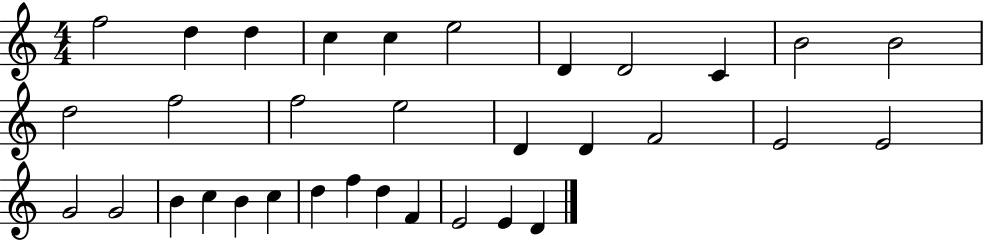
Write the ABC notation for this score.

X:1
T:
M:4/4
L:1/8
K:C
f4 d2 d2 | c2 c2 e4 | D2 D4 C2 | B4 B4 |
d4 f4 | f4 e4 | D2 D2 F4 | E4 E4 |
G4 G4 | B2 c2 B2 c2 | d2 f2 d2 F2 | E4 E2 D2 |]